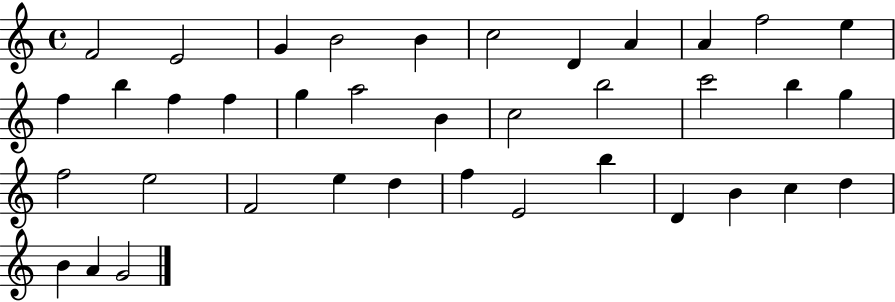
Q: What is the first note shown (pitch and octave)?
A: F4